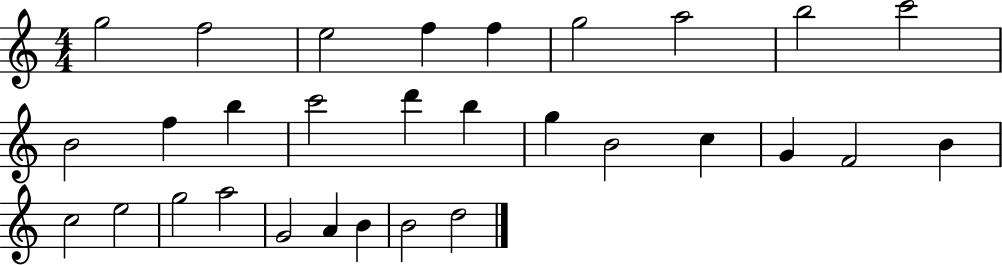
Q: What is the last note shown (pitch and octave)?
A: D5